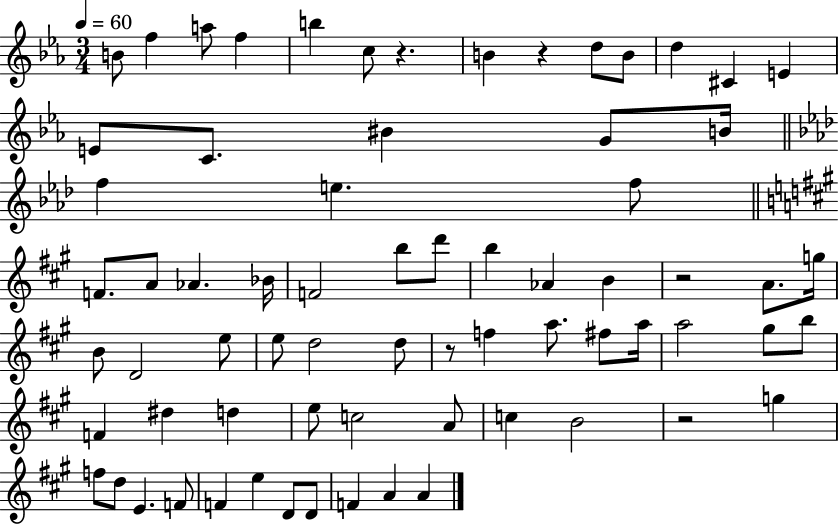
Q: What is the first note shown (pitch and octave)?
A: B4